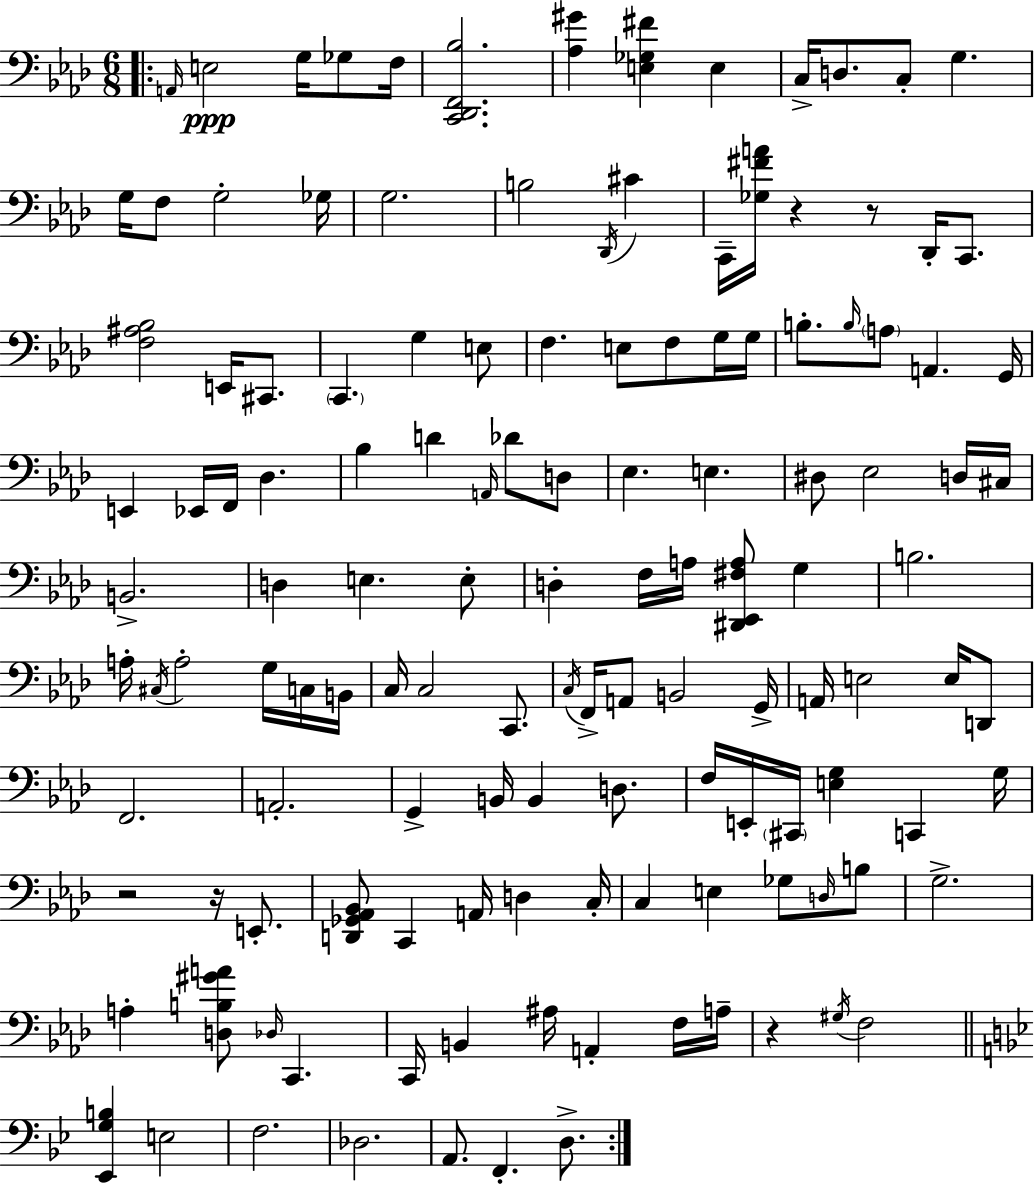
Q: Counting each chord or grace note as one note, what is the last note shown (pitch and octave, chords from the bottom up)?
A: D3